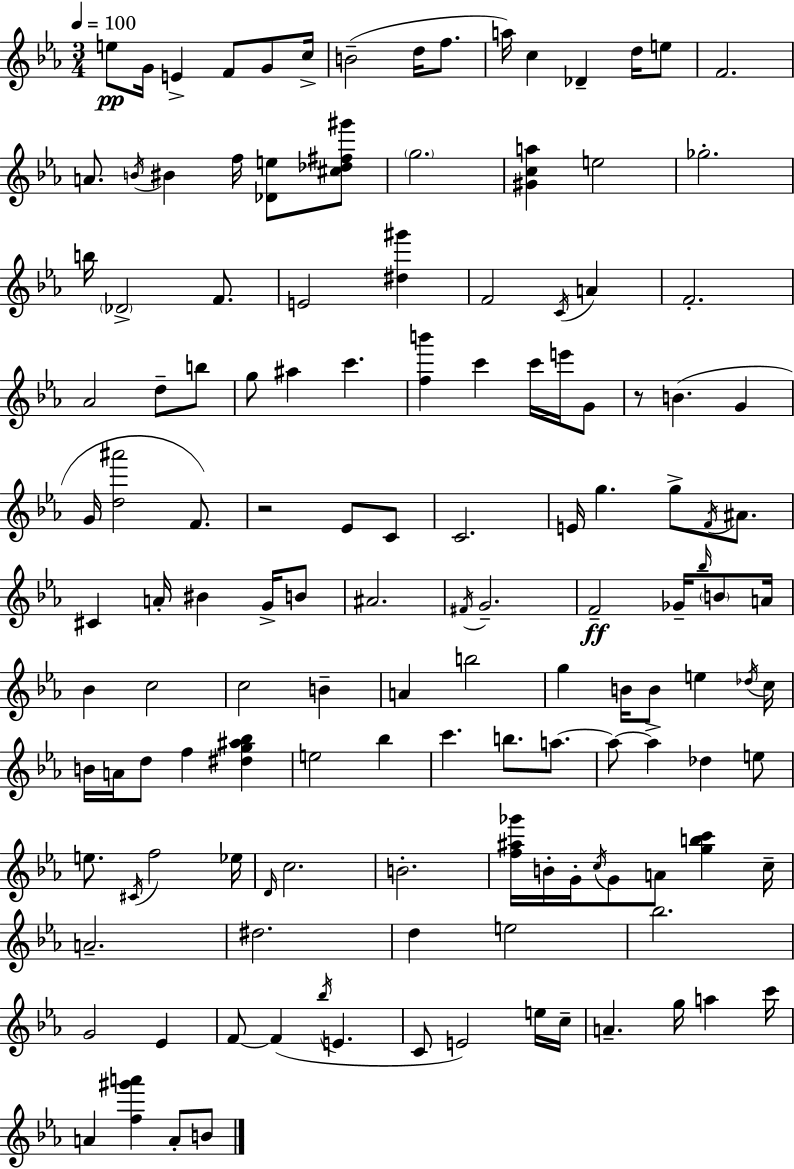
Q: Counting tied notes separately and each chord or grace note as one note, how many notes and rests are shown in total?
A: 137